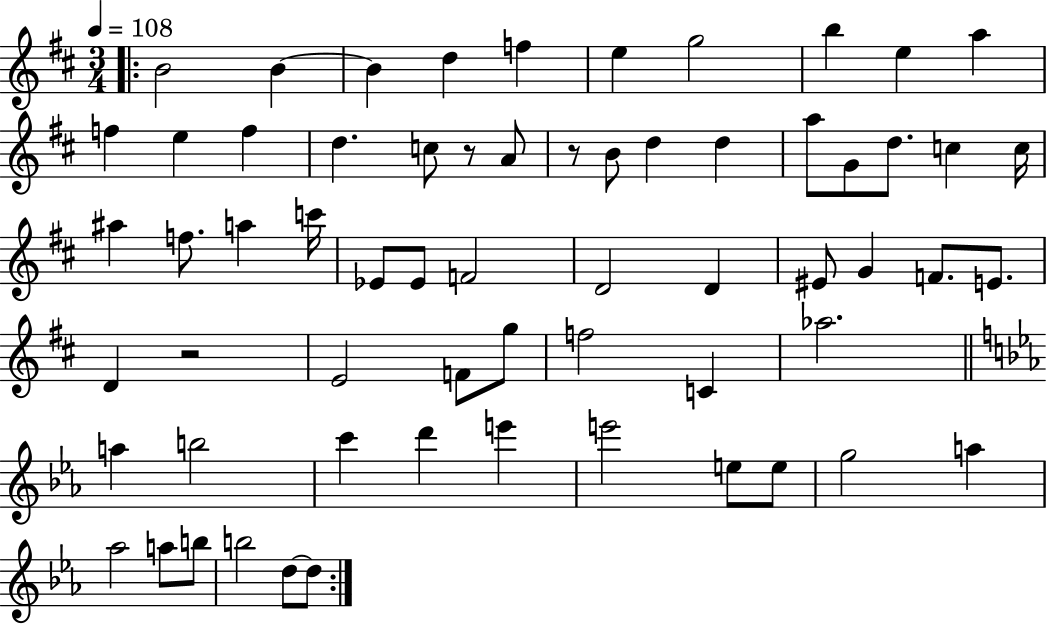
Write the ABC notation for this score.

X:1
T:
M:3/4
L:1/8
Q:1/4=108
K:D
|: B4 B2- | B2 d2 =f2 | e2 g4 | b2 e2 a2 |
=f2 e2 =f2 | d3 =c z A | z B d2 d2 | a G d3/2 =c2 =c/2 |
^a2 =f3/2 =a2 =c'/2 | _E _E =F4 | D4 D2 | ^E G2 =F3/2 =E3/2 |
D2 z4 | E4 =F g | =f4 =C2 | _a6 ||
K:Eb
=a2 =b4 | c'2 d'2 =e'2 | =e'4 =e =e | g4 =a2 |
a4 =a =b | =b4 d- d :|